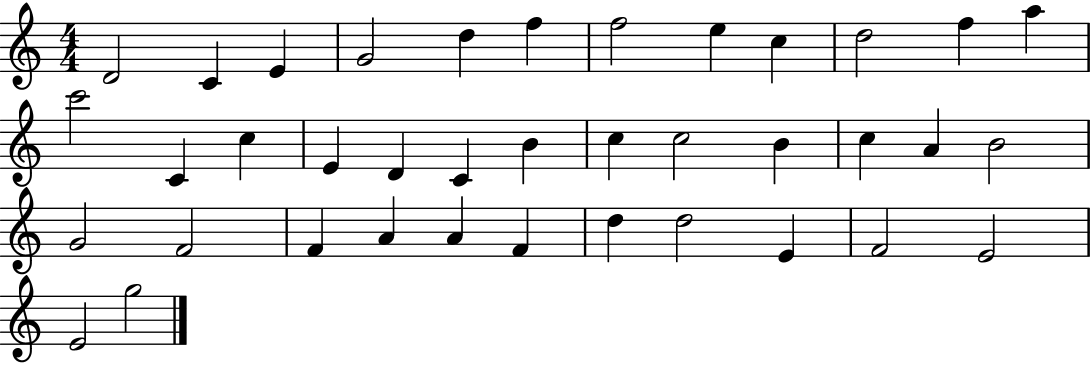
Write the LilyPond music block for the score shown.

{
  \clef treble
  \numericTimeSignature
  \time 4/4
  \key c \major
  d'2 c'4 e'4 | g'2 d''4 f''4 | f''2 e''4 c''4 | d''2 f''4 a''4 | \break c'''2 c'4 c''4 | e'4 d'4 c'4 b'4 | c''4 c''2 b'4 | c''4 a'4 b'2 | \break g'2 f'2 | f'4 a'4 a'4 f'4 | d''4 d''2 e'4 | f'2 e'2 | \break e'2 g''2 | \bar "|."
}